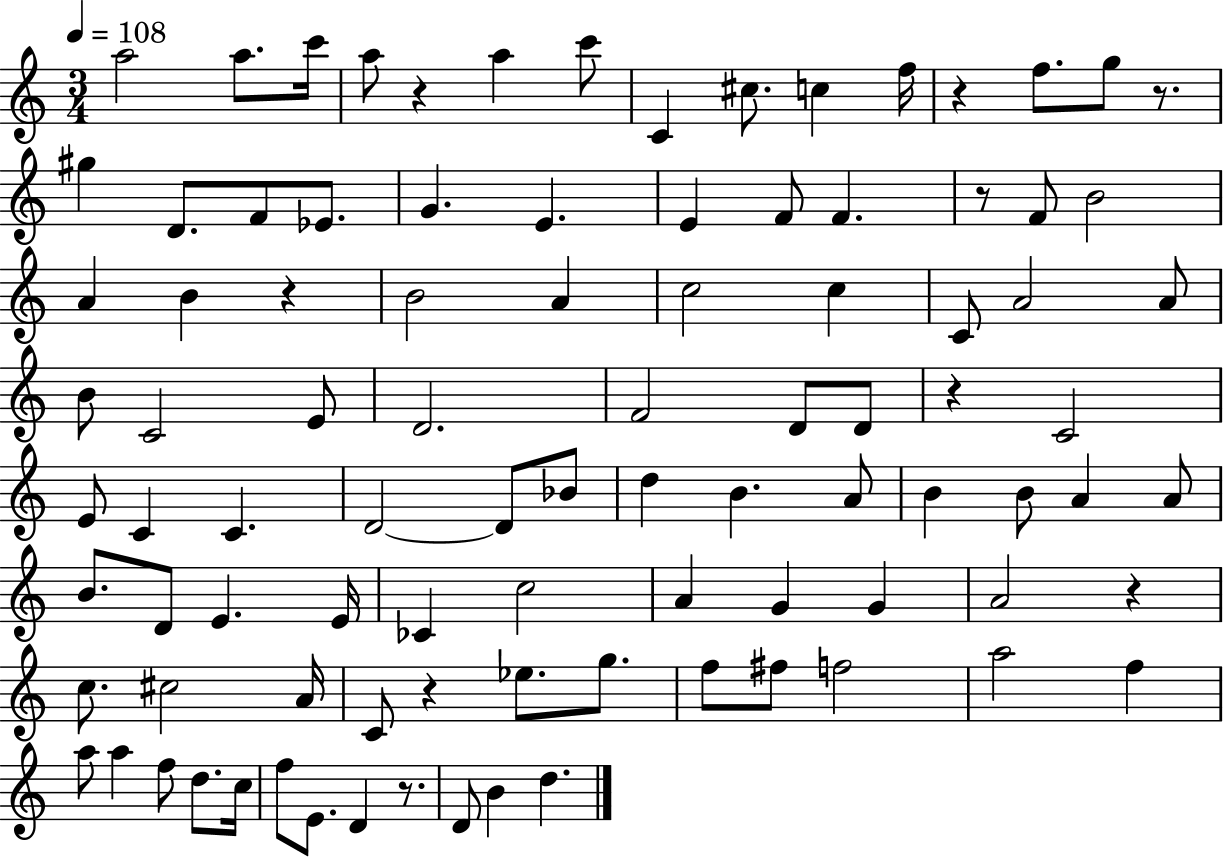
A5/h A5/e. C6/s A5/e R/q A5/q C6/e C4/q C#5/e. C5/q F5/s R/q F5/e. G5/e R/e. G#5/q D4/e. F4/e Eb4/e. G4/q. E4/q. E4/q F4/e F4/q. R/e F4/e B4/h A4/q B4/q R/q B4/h A4/q C5/h C5/q C4/e A4/h A4/e B4/e C4/h E4/e D4/h. F4/h D4/e D4/e R/q C4/h E4/e C4/q C4/q. D4/h D4/e Bb4/e D5/q B4/q. A4/e B4/q B4/e A4/q A4/e B4/e. D4/e E4/q. E4/s Cb4/q C5/h A4/q G4/q G4/q A4/h R/q C5/e. C#5/h A4/s C4/e R/q Eb5/e. G5/e. F5/e F#5/e F5/h A5/h F5/q A5/e A5/q F5/e D5/e. C5/s F5/e E4/e. D4/q R/e. D4/e B4/q D5/q.